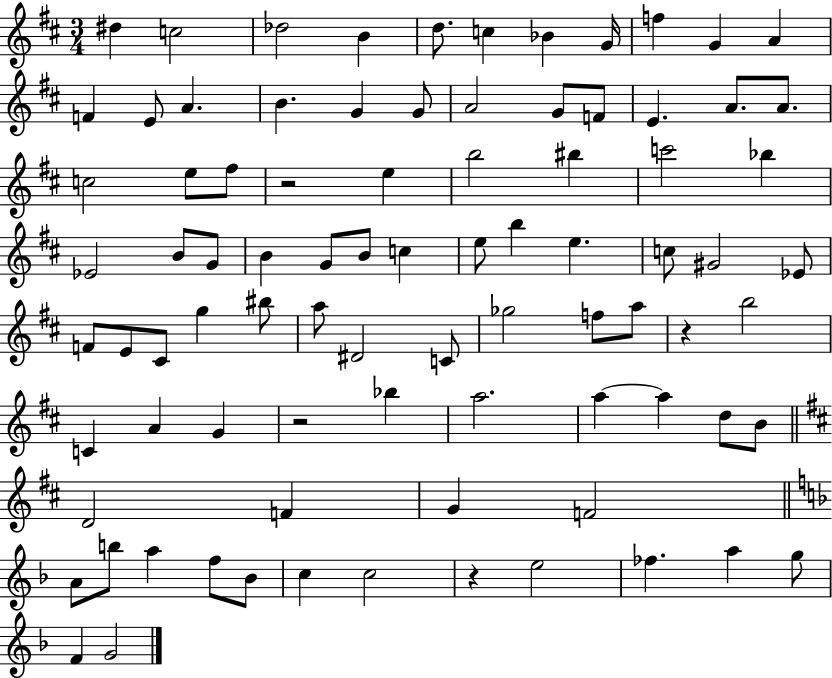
{
  \clef treble
  \numericTimeSignature
  \time 3/4
  \key d \major
  dis''4 c''2 | des''2 b'4 | d''8. c''4 bes'4 g'16 | f''4 g'4 a'4 | \break f'4 e'8 a'4. | b'4. g'4 g'8 | a'2 g'8 f'8 | e'4. a'8. a'8. | \break c''2 e''8 fis''8 | r2 e''4 | b''2 bis''4 | c'''2 bes''4 | \break ees'2 b'8 g'8 | b'4 g'8 b'8 c''4 | e''8 b''4 e''4. | c''8 gis'2 ees'8 | \break f'8 e'8 cis'8 g''4 bis''8 | a''8 dis'2 c'8 | ges''2 f''8 a''8 | r4 b''2 | \break c'4 a'4 g'4 | r2 bes''4 | a''2. | a''4~ a''4 d''8 b'8 | \break \bar "||" \break \key d \major d'2 f'4 | g'4 f'2 | \bar "||" \break \key f \major a'8 b''8 a''4 f''8 bes'8 | c''4 c''2 | r4 e''2 | fes''4. a''4 g''8 | \break f'4 g'2 | \bar "|."
}